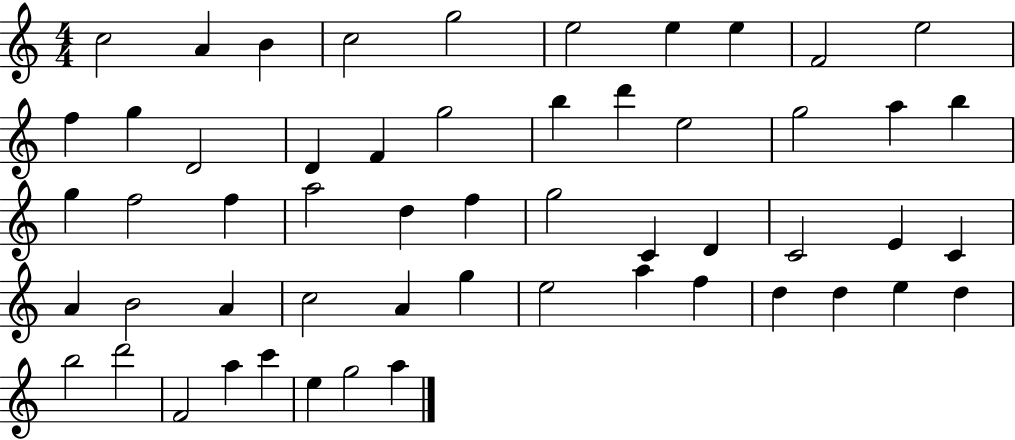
C5/h A4/q B4/q C5/h G5/h E5/h E5/q E5/q F4/h E5/h F5/q G5/q D4/h D4/q F4/q G5/h B5/q D6/q E5/h G5/h A5/q B5/q G5/q F5/h F5/q A5/h D5/q F5/q G5/h C4/q D4/q C4/h E4/q C4/q A4/q B4/h A4/q C5/h A4/q G5/q E5/h A5/q F5/q D5/q D5/q E5/q D5/q B5/h D6/h F4/h A5/q C6/q E5/q G5/h A5/q